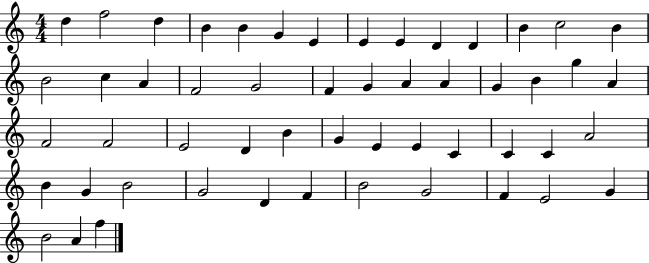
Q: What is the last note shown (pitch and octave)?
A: F5